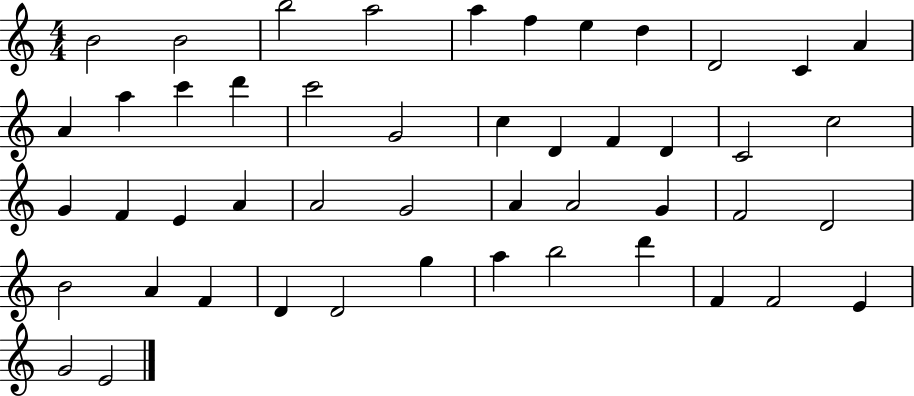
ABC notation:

X:1
T:
M:4/4
L:1/8
K:C
B4 B4 | b4 a4 | a2 f2 e2 d2 | D4 C2 A2 |
A2 a2 c'2 d'2 | c'4 G4 | c2 D2 F2 D2 | C4 c4 |
G2 F2 E2 A2 | A4 G4 | A2 A4 G2 | F4 D4 |
B4 A2 F2 | D2 D4 g2 | a2 b4 d'2 | F2 F4 E2 |
G4 E4 |]